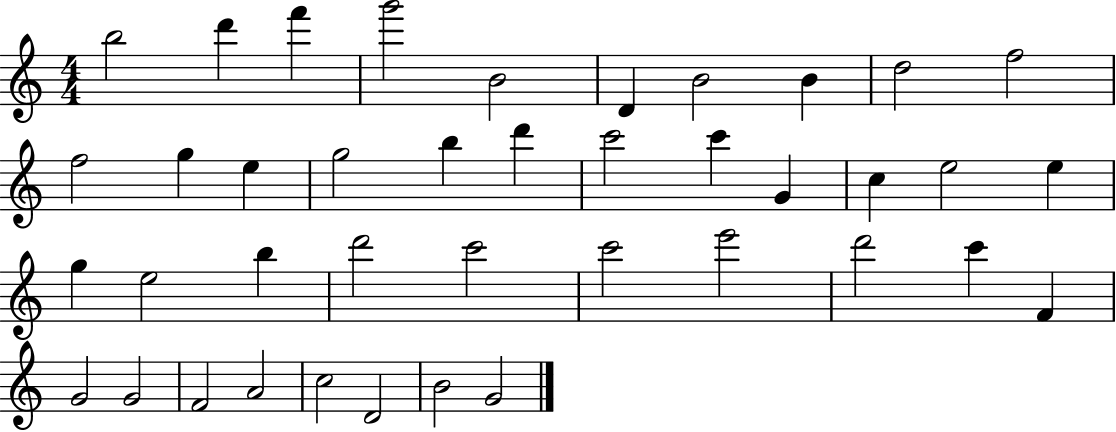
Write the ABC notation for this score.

X:1
T:
M:4/4
L:1/8
K:C
b4 d'2 f'2 | g'4 B4 | D2 B4 B2 | d4 f4 |
f4 g2 e2 | g4 b2 d'2 | c'4 c'2 G2 | c2 e4 e2 |
g2 e4 b2 | d'4 c'4 | c'4 e'4 | d'4 c'2 F2 |
G4 G4 | F4 A4 | c4 D4 | B4 G4 |]